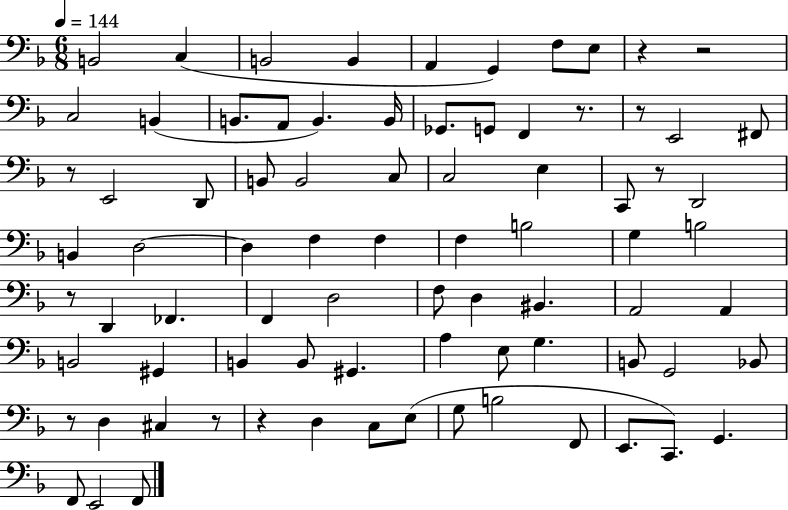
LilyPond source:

{
  \clef bass
  \numericTimeSignature
  \time 6/8
  \key f \major
  \tempo 4 = 144
  b,2 c4( | b,2 b,4 | a,4 g,4) f8 e8 | r4 r2 | \break c2 b,4( | b,8. a,8 b,4.) b,16 | ges,8. g,8 f,4 r8. | r8 e,2 fis,8 | \break r8 e,2 d,8 | b,8 b,2 c8 | c2 e4 | c,8 r8 d,2 | \break b,4 d2~ | d4 f4 f4 | f4 b2 | g4 b2 | \break r8 d,4 fes,4. | f,4 d2 | f8 d4 bis,4. | a,2 a,4 | \break b,2 gis,4 | b,4 b,8 gis,4. | a4 e8 g4. | b,8 g,2 bes,8 | \break r8 d4 cis4 r8 | r4 d4 c8 e8( | g8 b2 f,8 | e,8. c,8.) g,4. | \break f,8 e,2 f,8 | \bar "|."
}